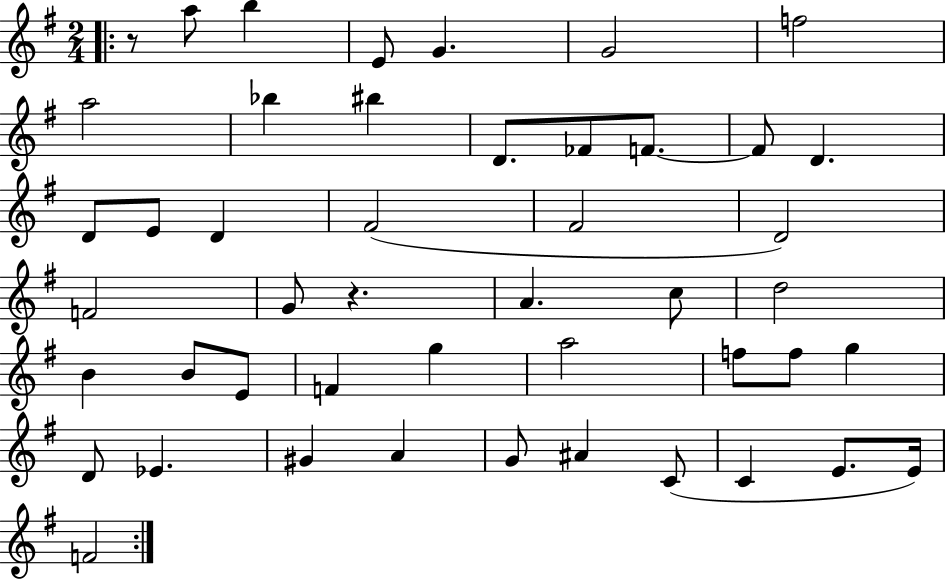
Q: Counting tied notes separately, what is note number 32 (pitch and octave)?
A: F5